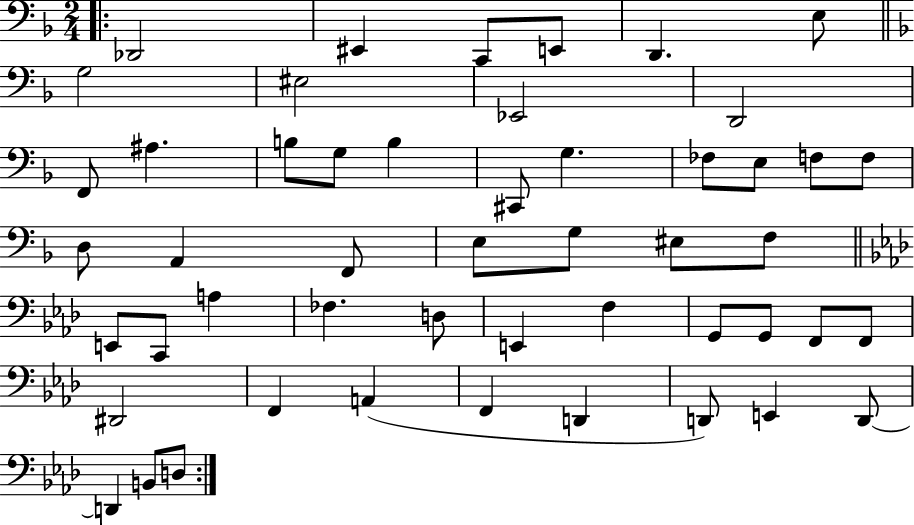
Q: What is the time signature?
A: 2/4